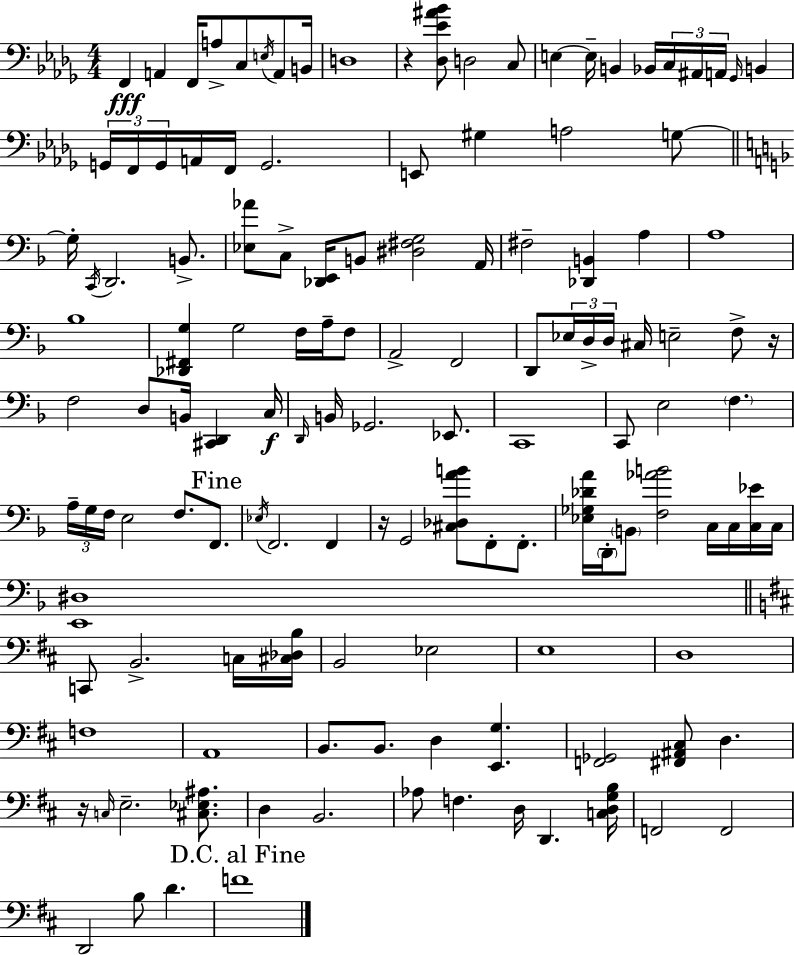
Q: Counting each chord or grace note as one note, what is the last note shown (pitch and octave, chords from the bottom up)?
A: F4